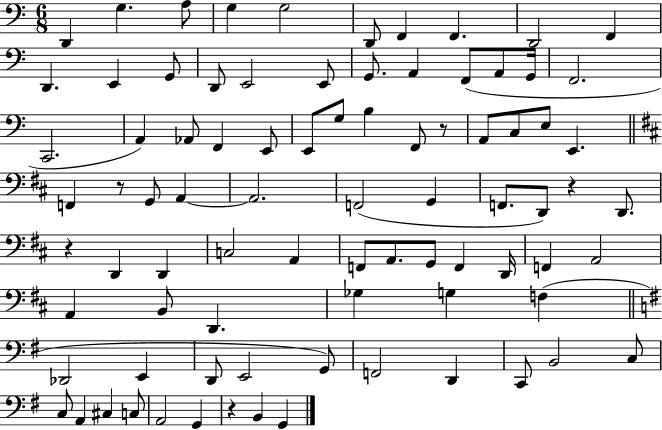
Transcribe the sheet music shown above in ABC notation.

X:1
T:
M:6/8
L:1/8
K:C clef=bass
D,,2 G,3 A, | G,2 G,4 | D,, F,,2 F,,3 | D,,4 F,,2 |
D,,3 E,,2 G,, | D,, E,,4 E,, | G,,3/2 A,,2 (F,, A,, G,,/2 | F,,6 |
C,,6 | A,,2) _A,, F,,2 E,, | E,, G, B,2 F,, z | A,, C, E, E,,3 ||
K:D clef=bass
=F,,2 z G,, A,,2- | A,,6 | (=F,,4 G,,2 | =F,,3/2 D,,) z2 D,,3/2 |
z2 D,,2 D,,2 | =C,4 A,,2 | =F,, A,,3/2 G,, =F,,2 D,,/2 | =F,,2 A,,4 |
A,,2 B,, D,,3 | _G,2 =G,2 (=F,2 ||
K:Em clef=bass
_D,,4 E,,2 | D,, E,,4 G,,) | =F,,4 D,,2 | C,, B,,4 C, |
C, A,,2 ^C,2 =C, | A,,4 G,,2 | z2 B,,2 G,,2 |]